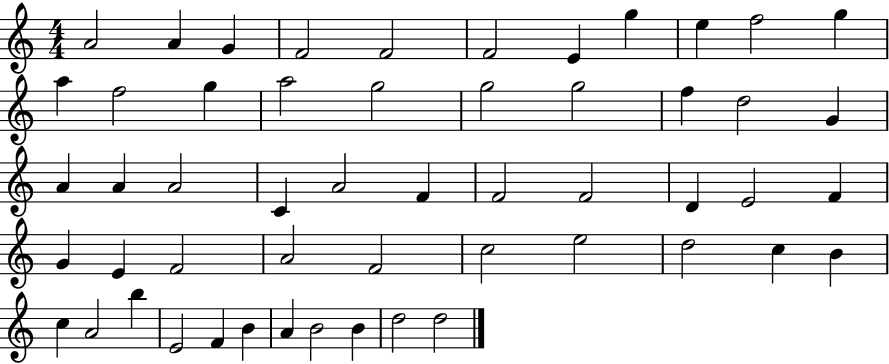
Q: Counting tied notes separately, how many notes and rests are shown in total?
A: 53